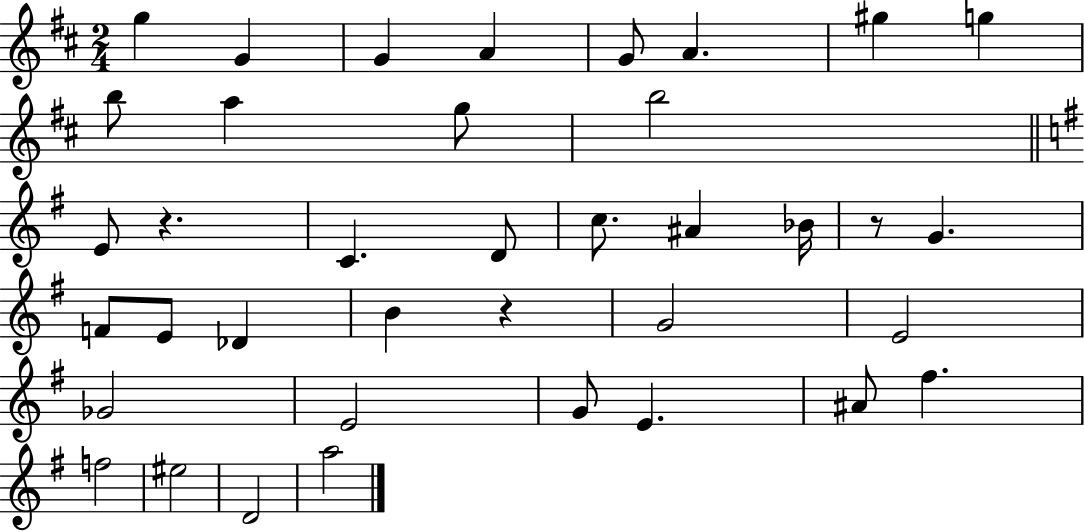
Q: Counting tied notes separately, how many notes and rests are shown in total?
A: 38